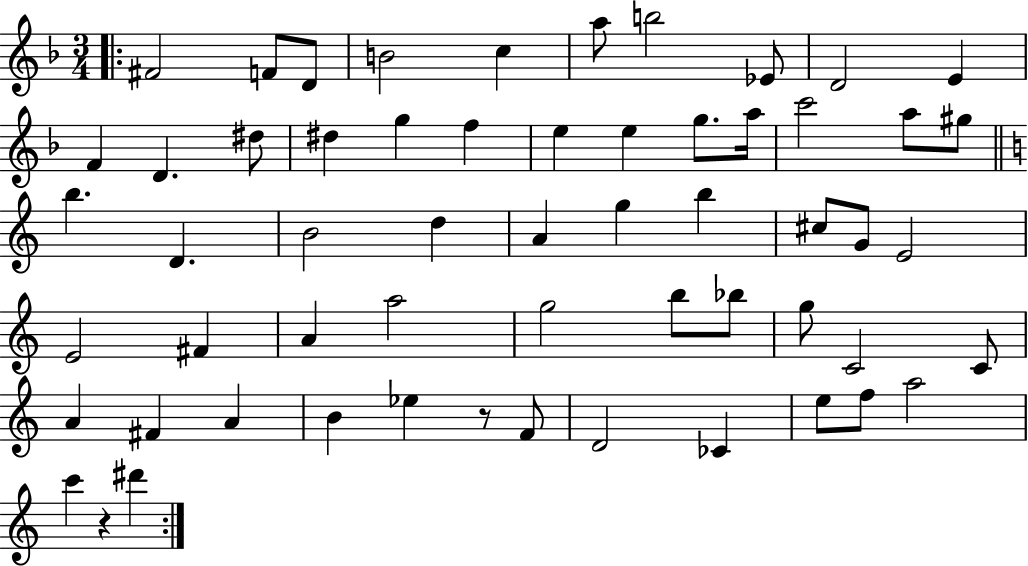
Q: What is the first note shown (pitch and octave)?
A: F#4